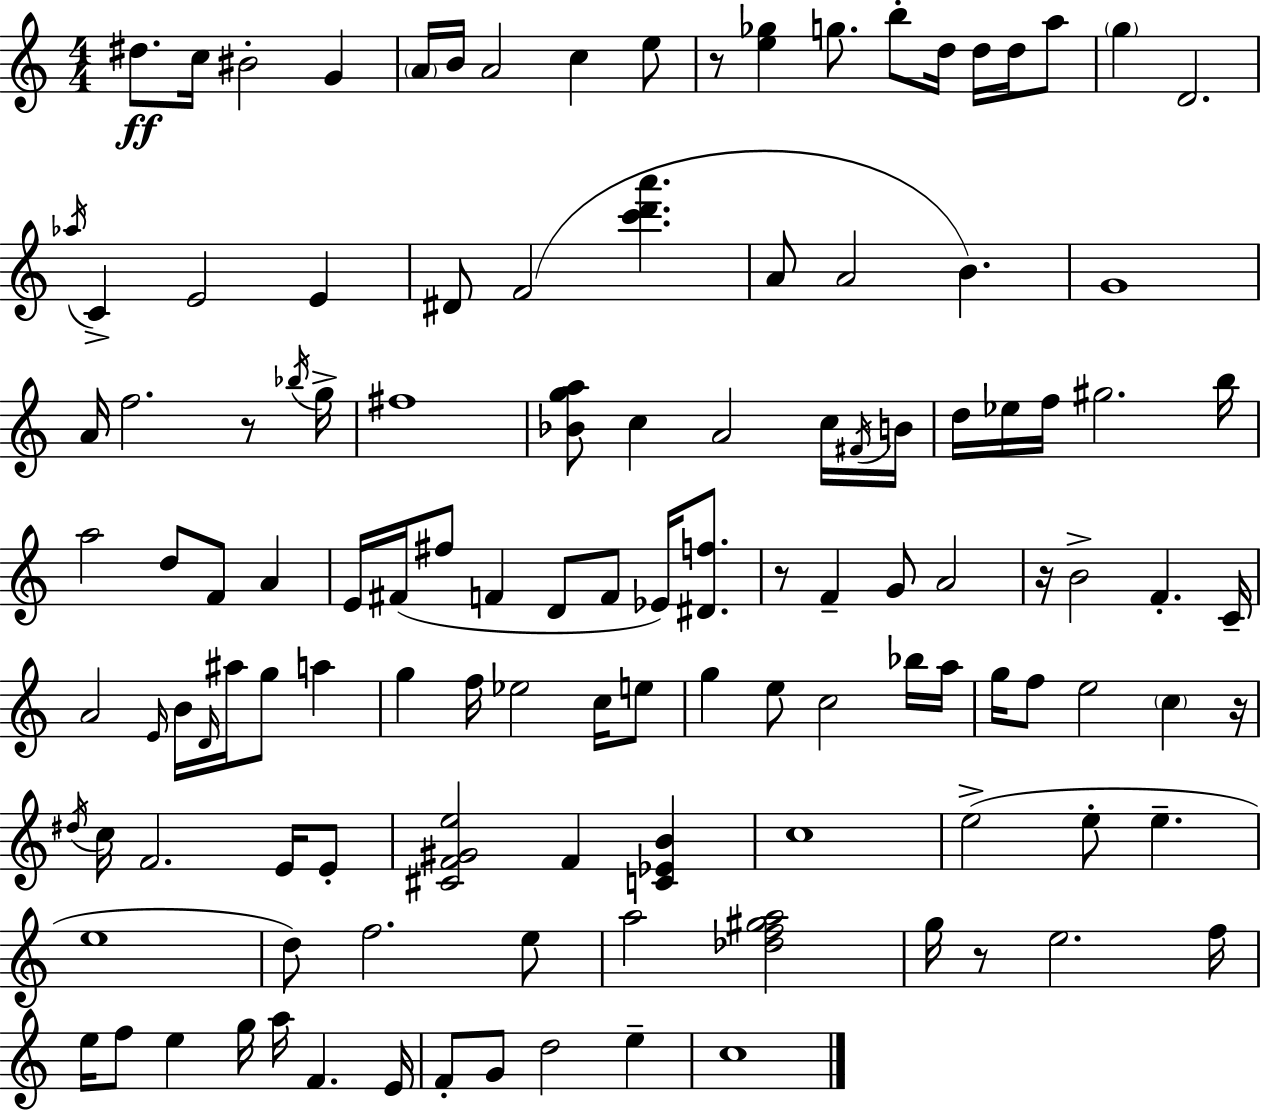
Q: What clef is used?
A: treble